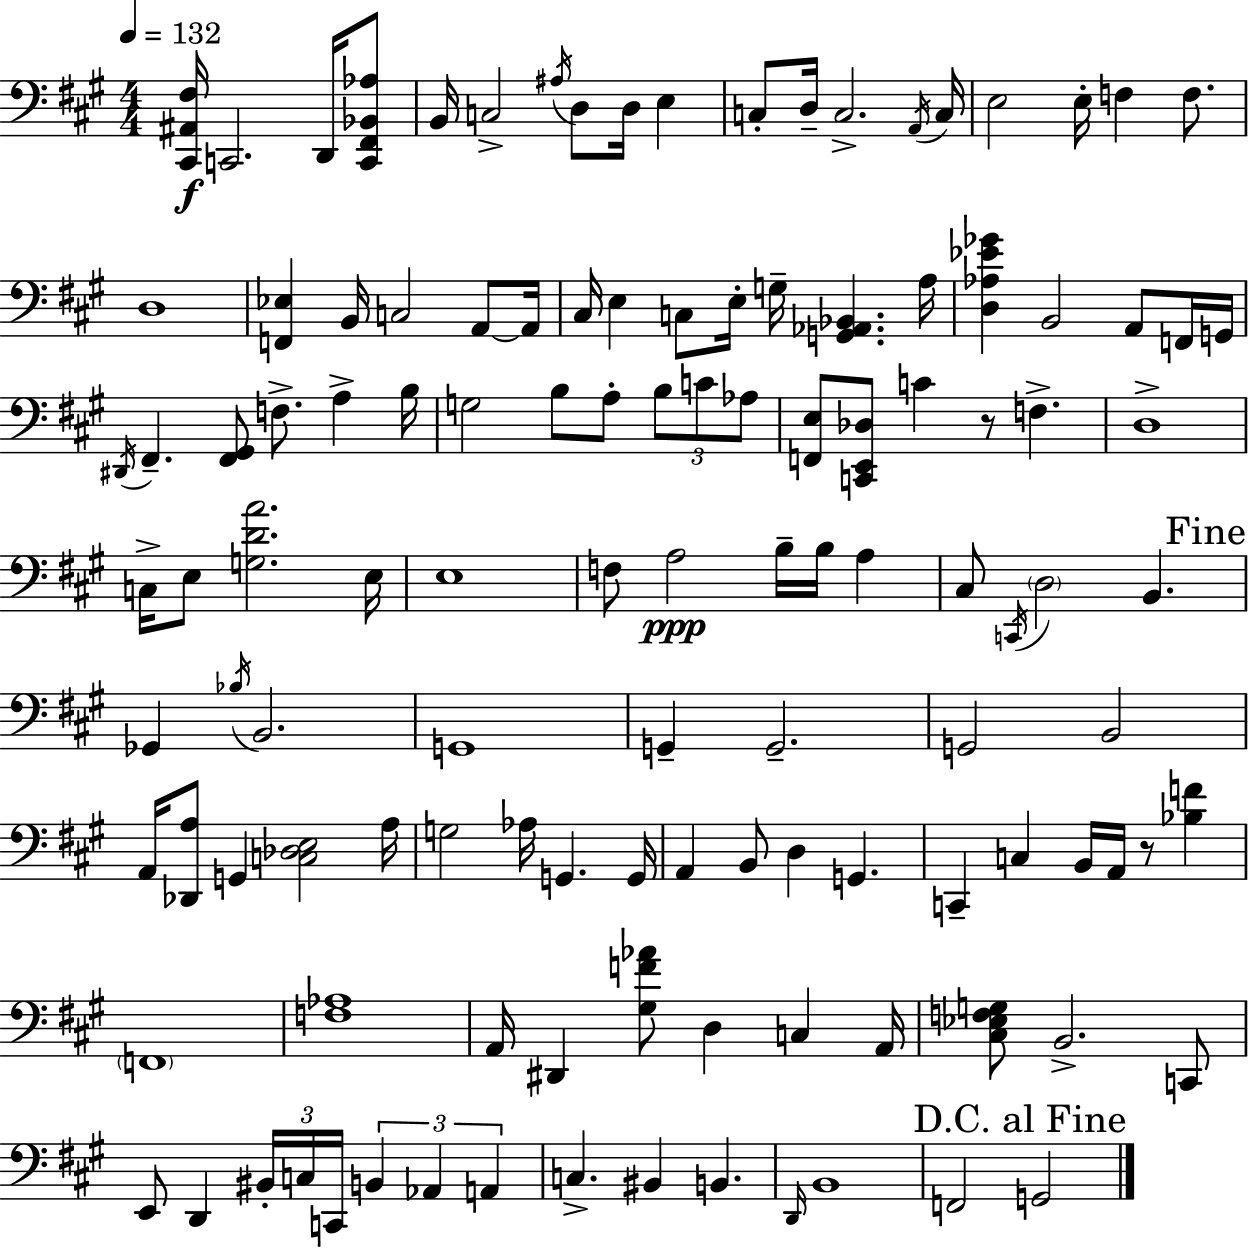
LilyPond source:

{
  \clef bass
  \numericTimeSignature
  \time 4/4
  \key a \major
  \tempo 4 = 132
  <cis, ais, fis>16\f c,2. d,16 <c, fis, bes, aes>8 | b,16 c2-> \acciaccatura { ais16 } d8 d16 e4 | c8-. d16-- c2.-> \acciaccatura { a,16 } c16 | e2 e16-. f4 f8. | \break d1 | <f, ees>4 b,16 c2 a,8~ a,16 | cis16 e4 c8 e16-. g16-- <g, aes, bes,>4. a16 | <d aes ees' ges'>4 b,2 a,8 f,16 g,16 | \break \acciaccatura { dis,16 } fis,4.-- <fis, gis,>8 f8.-> a4-> b16 | g2 b8 a8-. \tuplet 3/2 { b8 c'8 aes8 } | <f, e>8 <c, e, des>8 c'4 r8 f4.-> | d1-> | \break c16-> e8 <g d' a'>2. e16 | e1 | f8 a2\ppp b16-- b16 a4 | cis8 \acciaccatura { c,16 } \parenthesize d2 b,4. | \break \once \override Score.RehearsalMark.break-visibility = #begin-of-line-invisible \once \override Score.RehearsalMark.self-alignment-X = #RIGHT \mark "Fine" ges,4 \acciaccatura { bes16 } b,2. | g,1 | g,4-- g,2.-- | g,2 b,2 | \break a,16 <des, a>8 g,4 <c des e>2 a16 | g2 aes16 g,4. g,16 | a,4 b,8 d4 g,4. | c,4-- c4 b,16 a,16 r8 <bes f'>4 | \break \parenthesize f,1 | <f aes>1 | a,16 dis,4 <gis f' aes'>8 d4 c4 a,16 | <cis ees f g>8 b,2.-> c,8 | \break e,8 d,4 \tuplet 3/2 { bis,16-. c16 c,16 } \tuplet 3/2 { b,4 aes,4 a,4 } | c4.-> bis,4 b,4. | \grace { d,16 } b,1 | f,2 g,2 | \break \once \override Score.RehearsalMark.break-visibility = #begin-of-line-invisible \once \override Score.RehearsalMark.self-alignment-X = #RIGHT \mark "D.C. al Fine" \bar "|."
}